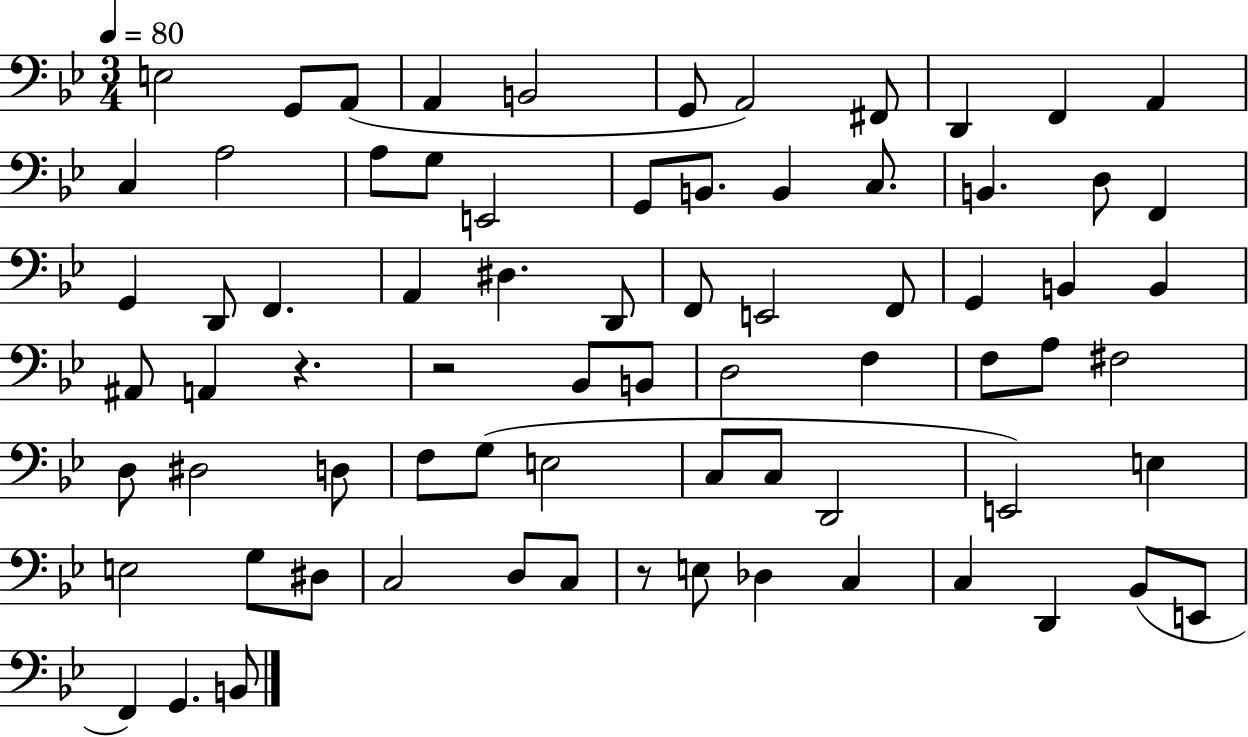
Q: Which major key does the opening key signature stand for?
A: Bb major